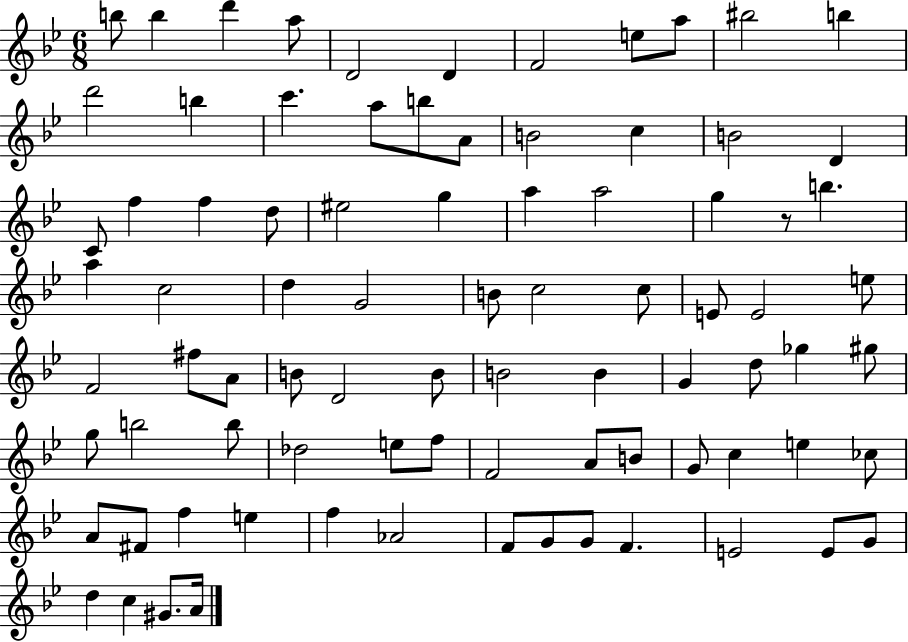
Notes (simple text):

B5/e B5/q D6/q A5/e D4/h D4/q F4/h E5/e A5/e B#5/h B5/q D6/h B5/q C6/q. A5/e B5/e A4/e B4/h C5/q B4/h D4/q C4/e F5/q F5/q D5/e E#5/h G5/q A5/q A5/h G5/q R/e B5/q. A5/q C5/h D5/q G4/h B4/e C5/h C5/e E4/e E4/h E5/e F4/h F#5/e A4/e B4/e D4/h B4/e B4/h B4/q G4/q D5/e Gb5/q G#5/e G5/e B5/h B5/e Db5/h E5/e F5/e F4/h A4/e B4/e G4/e C5/q E5/q Cb5/e A4/e F#4/e F5/q E5/q F5/q Ab4/h F4/e G4/e G4/e F4/q. E4/h E4/e G4/e D5/q C5/q G#4/e. A4/s